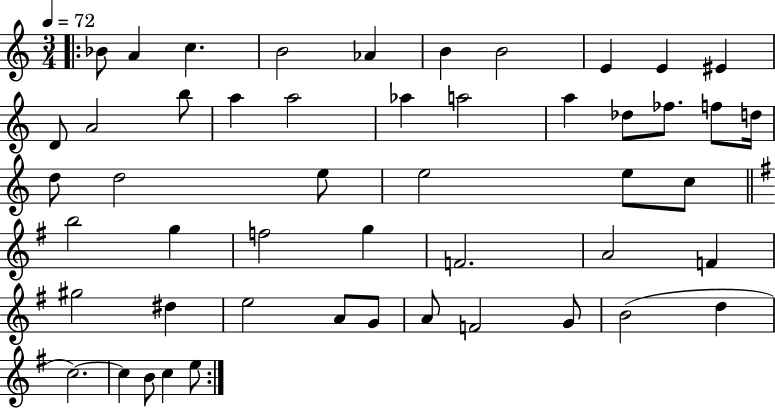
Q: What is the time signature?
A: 3/4